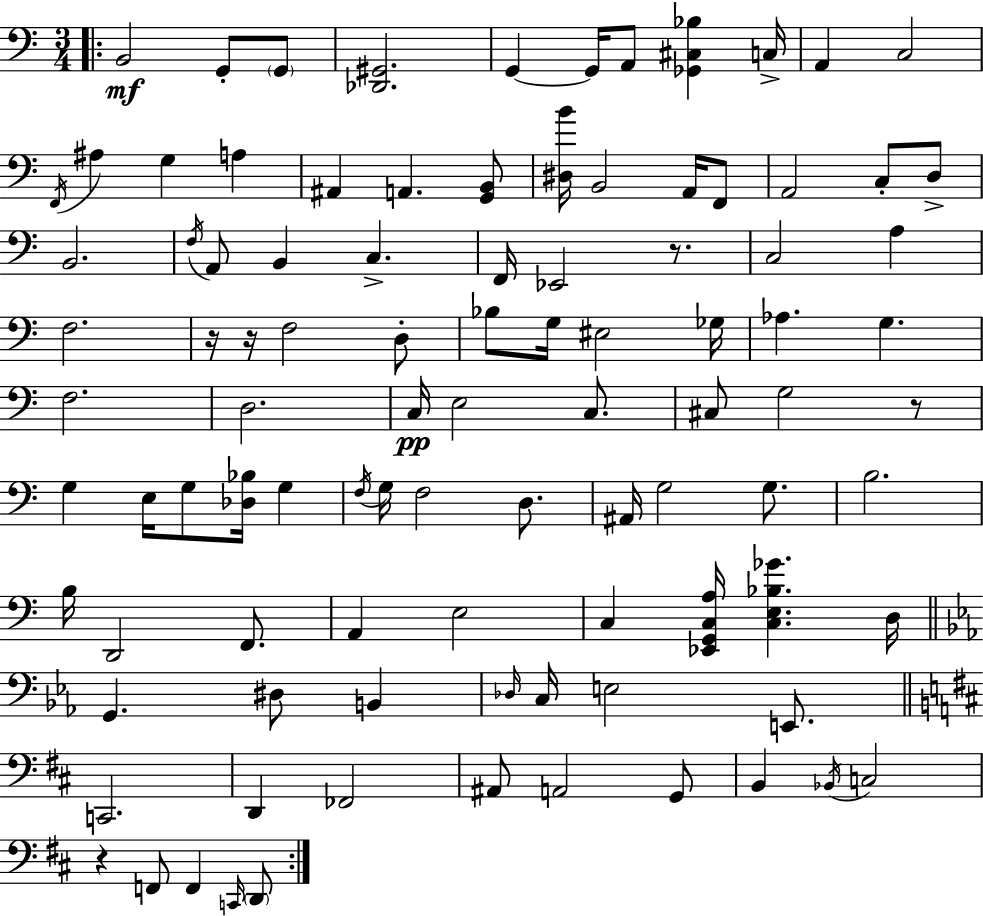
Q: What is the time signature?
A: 3/4